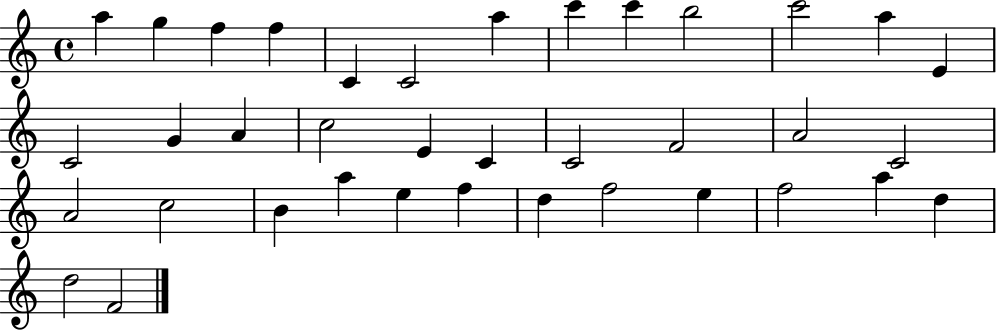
A5/q G5/q F5/q F5/q C4/q C4/h A5/q C6/q C6/q B5/h C6/h A5/q E4/q C4/h G4/q A4/q C5/h E4/q C4/q C4/h F4/h A4/h C4/h A4/h C5/h B4/q A5/q E5/q F5/q D5/q F5/h E5/q F5/h A5/q D5/q D5/h F4/h